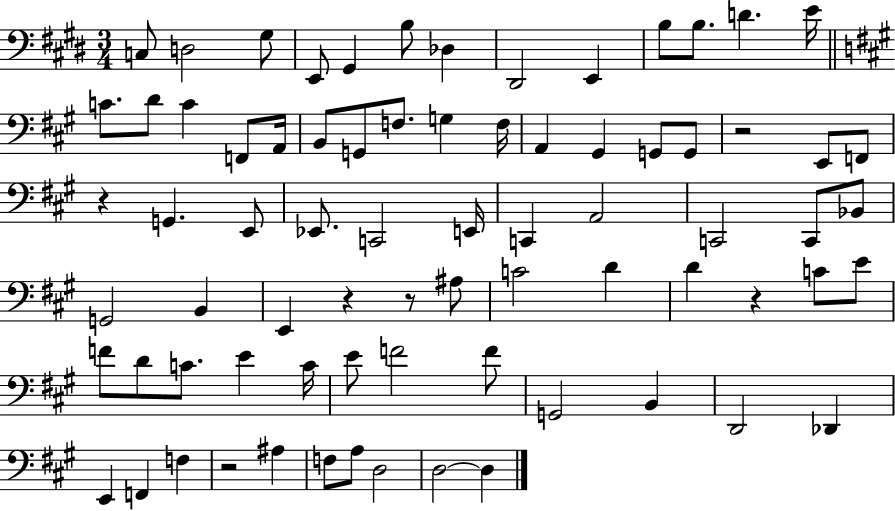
C3/e D3/h G#3/e E2/e G#2/q B3/e Db3/q D#2/h E2/q B3/e B3/e. D4/q. E4/s C4/e. D4/e C4/q F2/e A2/s B2/e G2/e F3/e. G3/q F3/s A2/q G#2/q G2/e G2/e R/h E2/e F2/e R/q G2/q. E2/e Eb2/e. C2/h E2/s C2/q A2/h C2/h C2/e Bb2/e G2/h B2/q E2/q R/q R/e A#3/e C4/h D4/q D4/q R/q C4/e E4/e F4/e D4/e C4/e. E4/q C4/s E4/e F4/h F4/e G2/h B2/q D2/h Db2/q E2/q F2/q F3/q R/h A#3/q F3/e A3/e D3/h D3/h D3/q